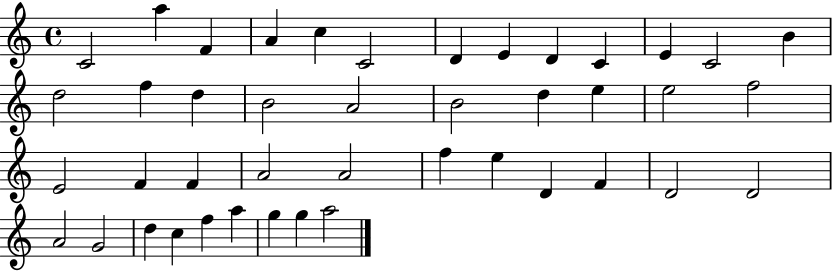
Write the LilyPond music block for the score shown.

{
  \clef treble
  \time 4/4
  \defaultTimeSignature
  \key c \major
  c'2 a''4 f'4 | a'4 c''4 c'2 | d'4 e'4 d'4 c'4 | e'4 c'2 b'4 | \break d''2 f''4 d''4 | b'2 a'2 | b'2 d''4 e''4 | e''2 f''2 | \break e'2 f'4 f'4 | a'2 a'2 | f''4 e''4 d'4 f'4 | d'2 d'2 | \break a'2 g'2 | d''4 c''4 f''4 a''4 | g''4 g''4 a''2 | \bar "|."
}